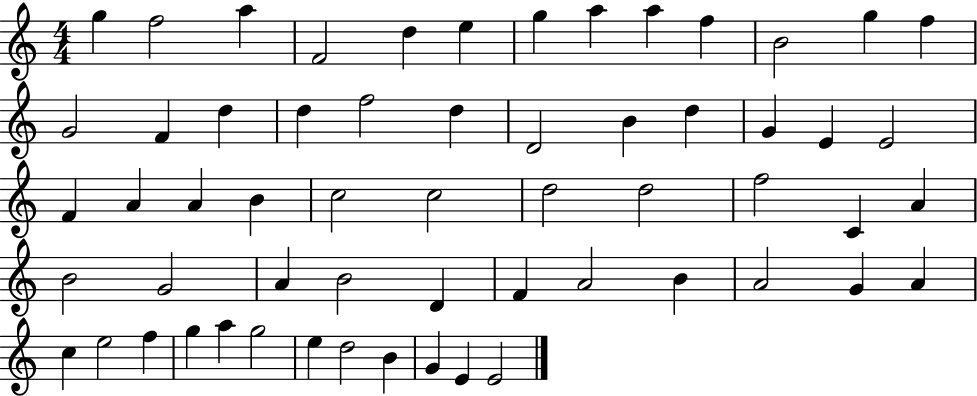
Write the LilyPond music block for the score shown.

{
  \clef treble
  \numericTimeSignature
  \time 4/4
  \key c \major
  g''4 f''2 a''4 | f'2 d''4 e''4 | g''4 a''4 a''4 f''4 | b'2 g''4 f''4 | \break g'2 f'4 d''4 | d''4 f''2 d''4 | d'2 b'4 d''4 | g'4 e'4 e'2 | \break f'4 a'4 a'4 b'4 | c''2 c''2 | d''2 d''2 | f''2 c'4 a'4 | \break b'2 g'2 | a'4 b'2 d'4 | f'4 a'2 b'4 | a'2 g'4 a'4 | \break c''4 e''2 f''4 | g''4 a''4 g''2 | e''4 d''2 b'4 | g'4 e'4 e'2 | \break \bar "|."
}